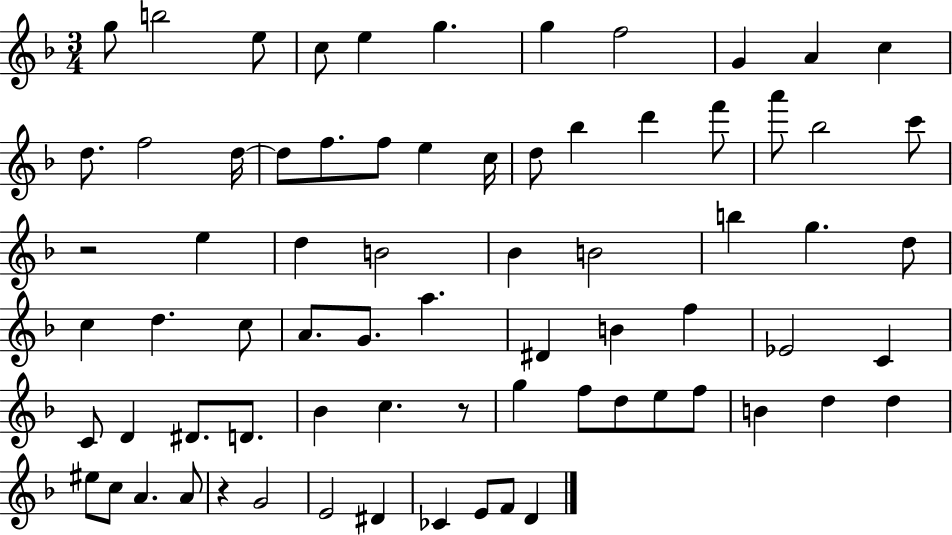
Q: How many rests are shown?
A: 3